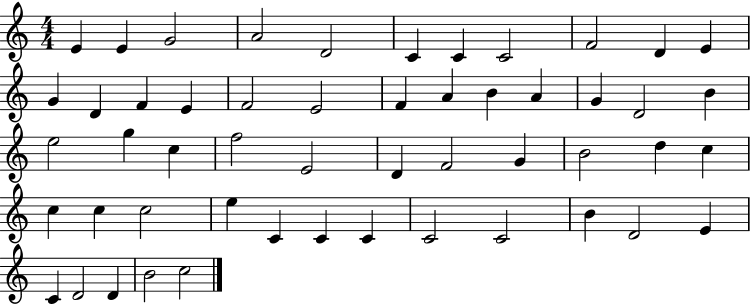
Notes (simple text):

E4/q E4/q G4/h A4/h D4/h C4/q C4/q C4/h F4/h D4/q E4/q G4/q D4/q F4/q E4/q F4/h E4/h F4/q A4/q B4/q A4/q G4/q D4/h B4/q E5/h G5/q C5/q F5/h E4/h D4/q F4/h G4/q B4/h D5/q C5/q C5/q C5/q C5/h E5/q C4/q C4/q C4/q C4/h C4/h B4/q D4/h E4/q C4/q D4/h D4/q B4/h C5/h